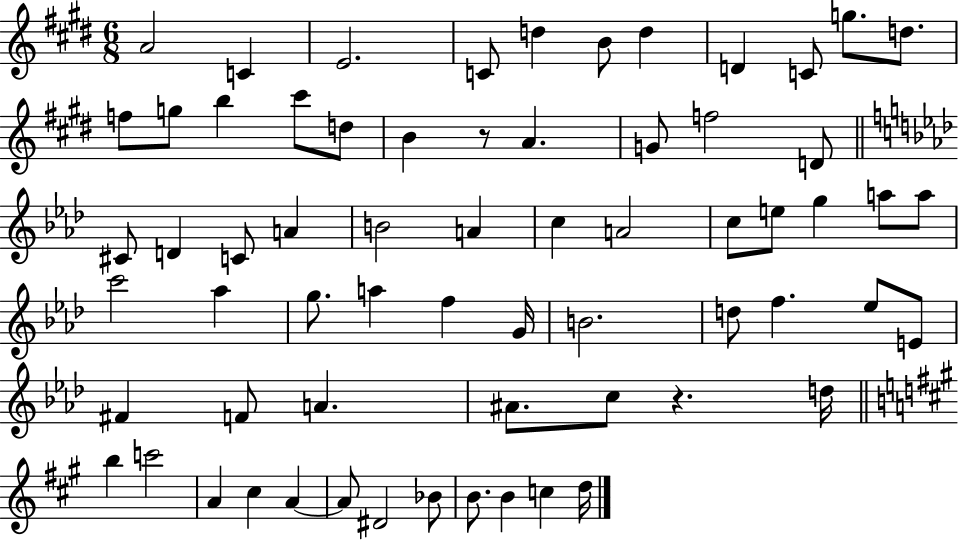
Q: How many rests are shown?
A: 2